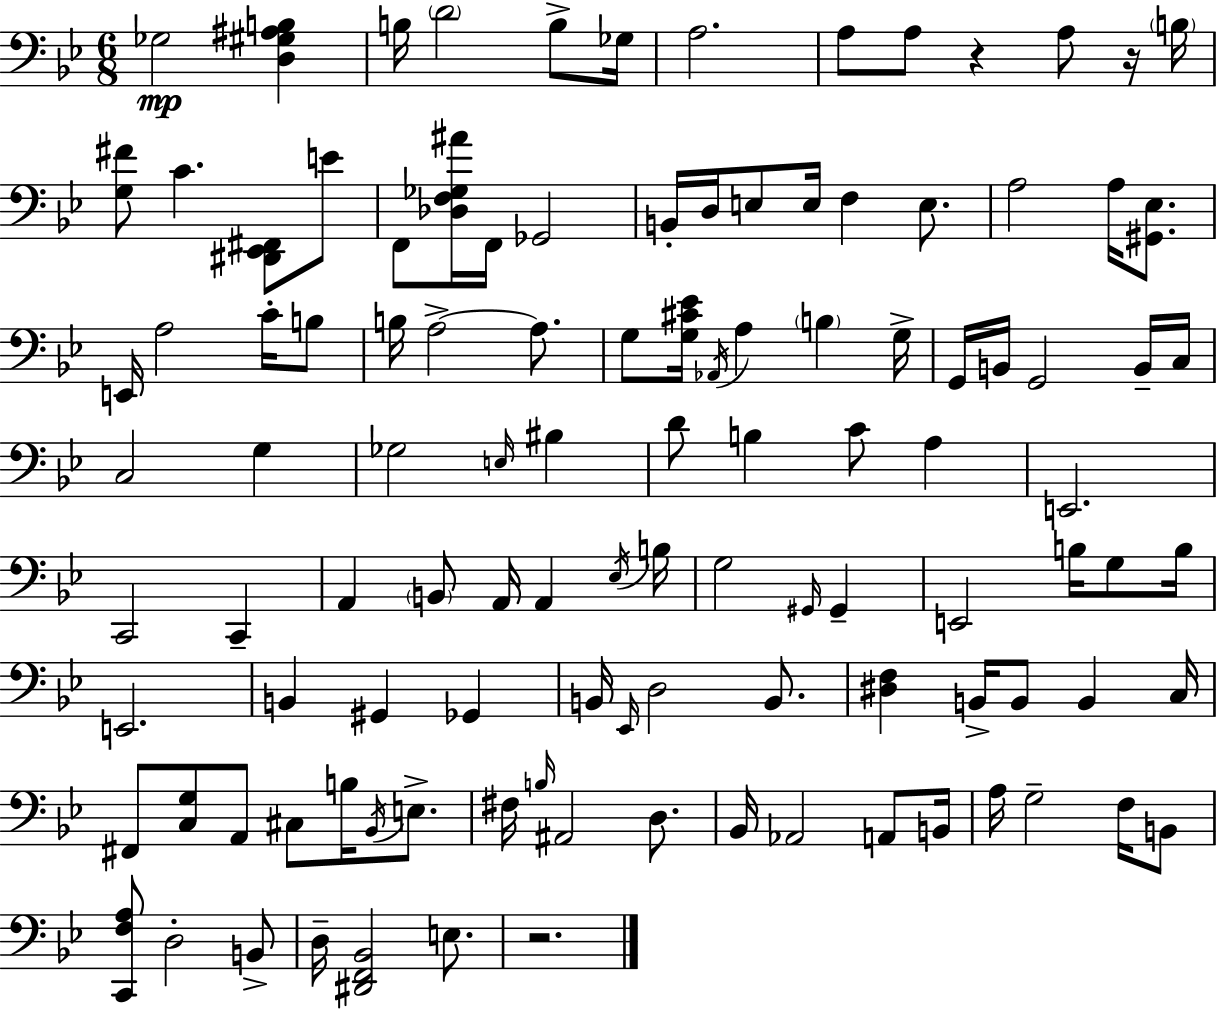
X:1
T:
M:6/8
L:1/8
K:Gm clef=bass
!mp!_G,4 [D,^G,^A,=B,]2 | =B,/2 D4 !accent!=B, _G,/2 | A,6 | A, A, z2 A, z/2 =B,/2 |
[G,^F] C3 [^D,,E,,^F,,] =E | F,, [_D,F,_G,^A]/2 F,,/2 _G,,4 | .=B,,/2 D,/2 =E, =E,/2 F,2 =E,3/2 | A,4 A,/2 [^G,,E,]3/2 |
=E,,/2 A,4 .C/2 =B, | =B,/2 !accent!A,4- A,3/2 | G, [G,^CE]/2 {/_A,,/2} =A,2 =B,2 !accent!G,/2 | G,,/2 =B,,/2 G,,4 !tenuto!=B,,/2 C,/2 |
C,4 G,2 | _G,4 {=E,/2} ^B,2 | D =B,2 C A,2 | =E,,6 |
C,,4 !tenuto!C,,2 | A,,2 =B,, A,,/2 A,,2 {/E,/2} =B,/2 | G,4 {^G,,/2} !tenuto!^G,,2 | =E,,4 =B,/2 G, =B,/2 |
=E,,6 | =B,,2 ^G,,2 _G,,2 | =B,,/2 {E,,/2} D,4 =B,,3/2 | [^D,F,]2 !accent!=B,,/2 =B,, =B,,2 C,/2 |
^F,, [C,G,] A,, ^C, =B,/2 {/_B,,/2} !accent!=E,3/2 | ^F,/2 {=B,/2} ^A,,4 D,3/2 | B,,/2 _A,,4 =A,, =B,,/2 | A,/2 !tenuto!G,4 F,/2 =B,, |
[C,,F,A,] .D,4 !accent!=B,, | !tenuto!D,/2 [^D,,F,,B,,]4 =E,3/2 | z6 |]